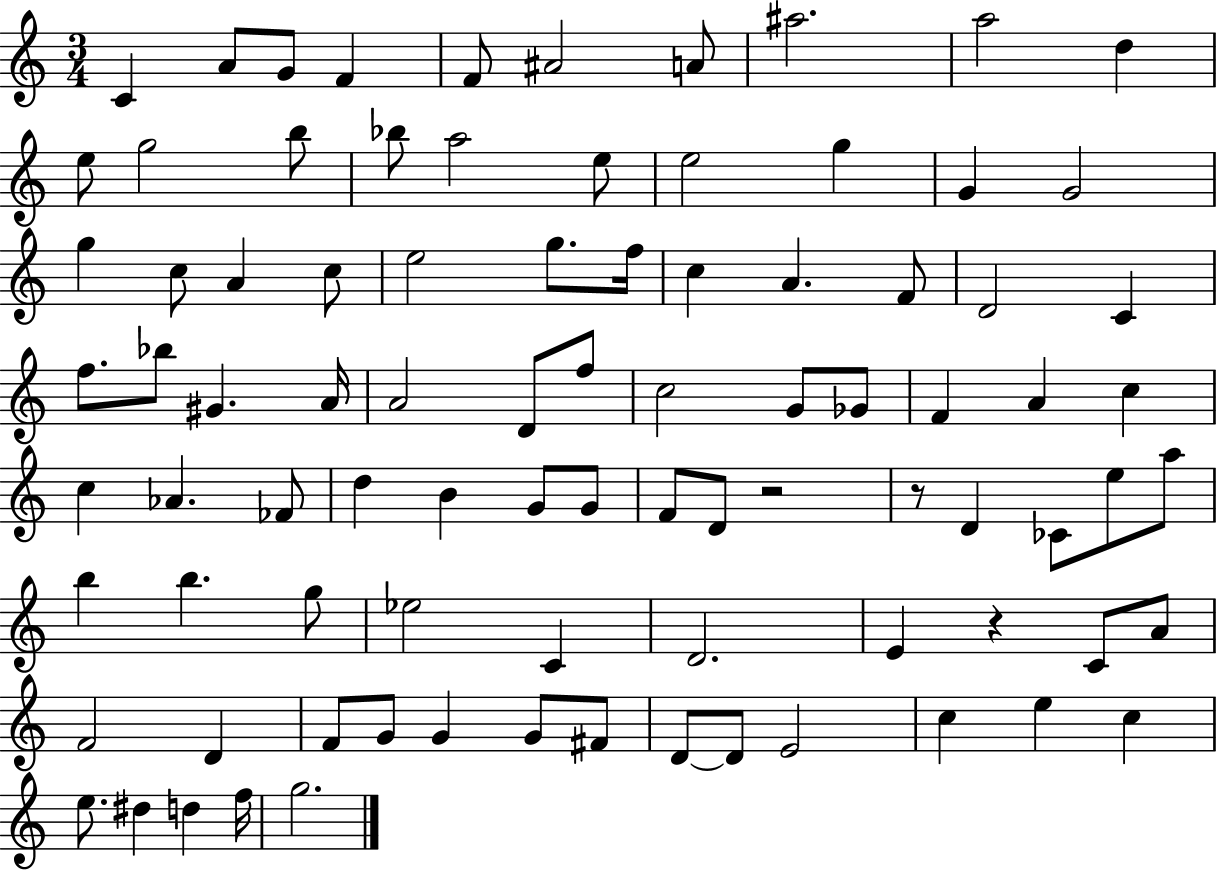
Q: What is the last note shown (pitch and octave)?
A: G5